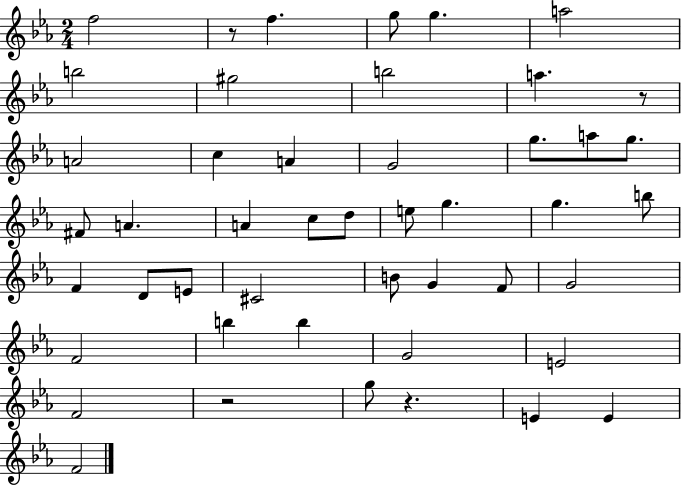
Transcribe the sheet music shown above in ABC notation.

X:1
T:
M:2/4
L:1/8
K:Eb
f4 | z f3 | g g3 | =a4 |
=b4 | ^g4 | =b4 | =a3 z |
=A4 | c2 =A2 | G4 | g3/2 =a g3/2 |
^F =A3 | =A2 c d | =e g3 | g3 =b |
F2 D =E | ^C4 | =B G2 F | G4 |
F4 | =b2 =b2 | G4 | =E4 |
F4 | z4 | g z3 | =E2 =E2 |
F4 |]